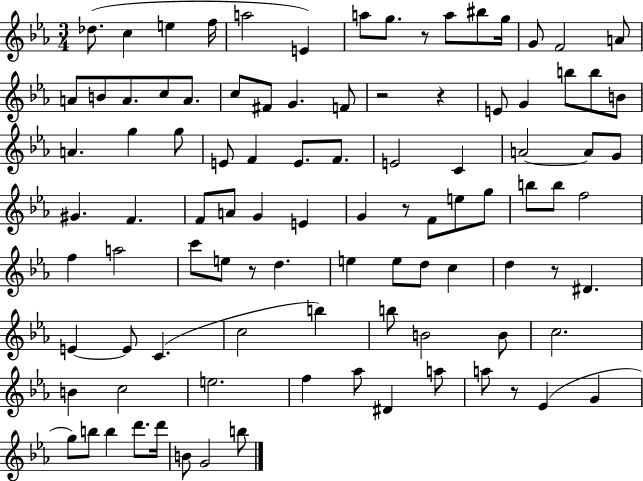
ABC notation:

X:1
T:
M:3/4
L:1/8
K:Eb
(_d3/2 c2 =e2 f/2 | =a4 =E2) | =a g3/2 z =a ^b g/2 | G F4 =A |
=A =B =A3/2 c =A3/2 | c ^F G3 =F | z4 z2 | =E G2 =b =b =B |
=A3 g2 g | =E F2 =E3/2 F3/2 | =E4 C2 | =A4- =A G |
^G3 F3 | F =A G2 =E2 | G2 z F =e g | =b =b f4 |
f2 =a4 | c' =e z d3 | =e2 =e d c2 | d2 z ^D3 |
=E2- =E (C3 | c4 =b2) | =b =B4 =B | c6 |
=B2 c4 | =e6 | f2 a ^D2 =a | =a z (E2 G2 |
g) =b =b2 d'3/2 d'/2 | =B G4 =b |]